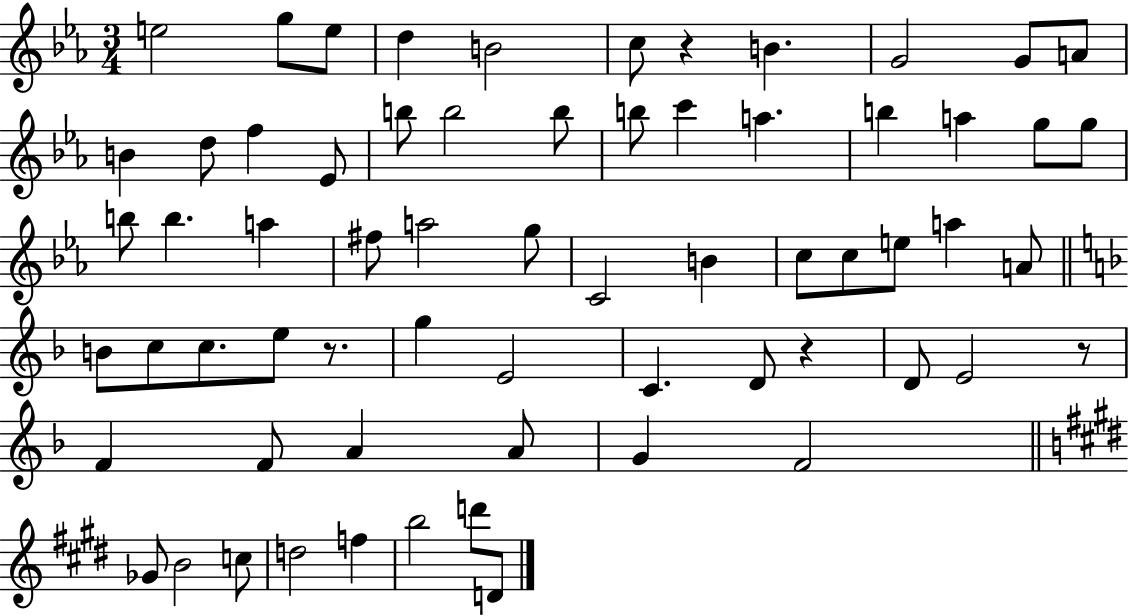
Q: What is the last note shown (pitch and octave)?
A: D4